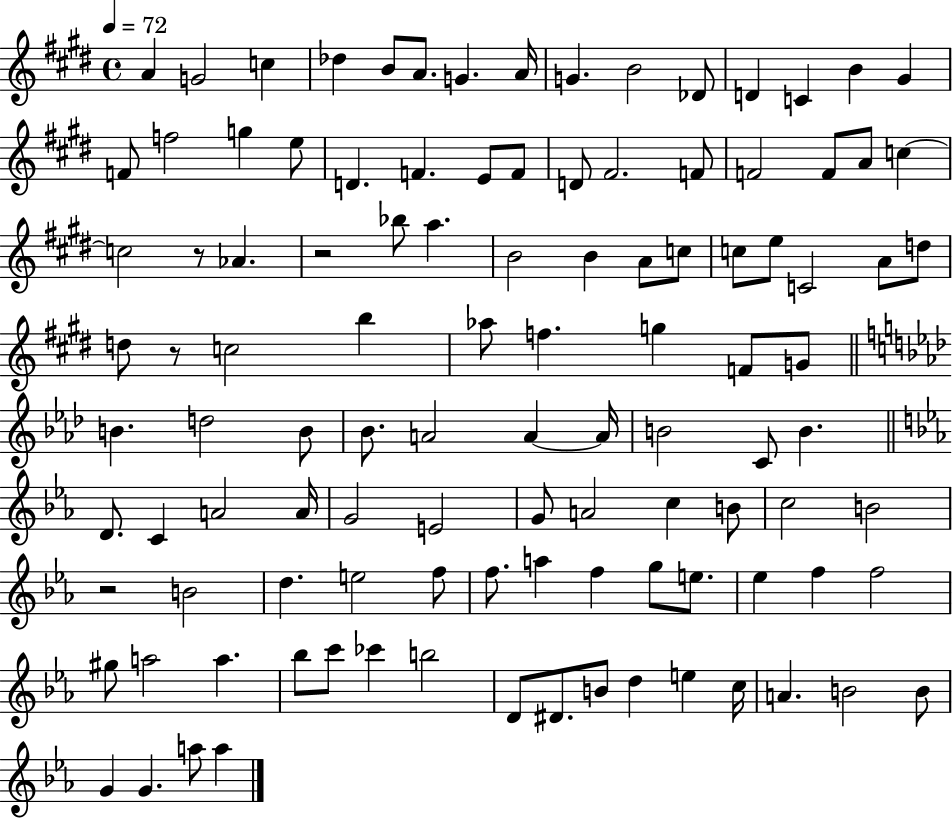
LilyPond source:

{
  \clef treble
  \time 4/4
  \defaultTimeSignature
  \key e \major
  \tempo 4 = 72
  a'4 g'2 c''4 | des''4 b'8 a'8. g'4. a'16 | g'4. b'2 des'8 | d'4 c'4 b'4 gis'4 | \break f'8 f''2 g''4 e''8 | d'4. f'4. e'8 f'8 | d'8 fis'2. f'8 | f'2 f'8 a'8 c''4~ | \break c''2 r8 aes'4. | r2 bes''8 a''4. | b'2 b'4 a'8 c''8 | c''8 e''8 c'2 a'8 d''8 | \break d''8 r8 c''2 b''4 | aes''8 f''4. g''4 f'8 g'8 | \bar "||" \break \key aes \major b'4. d''2 b'8 | bes'8. a'2 a'4~ a'16 | b'2 c'8 b'4. | \bar "||" \break \key c \minor d'8. c'4 a'2 a'16 | g'2 e'2 | g'8 a'2 c''4 b'8 | c''2 b'2 | \break r2 b'2 | d''4. e''2 f''8 | f''8. a''4 f''4 g''8 e''8. | ees''4 f''4 f''2 | \break gis''8 a''2 a''4. | bes''8 c'''8 ces'''4 b''2 | d'8 dis'8. b'8 d''4 e''4 c''16 | a'4. b'2 b'8 | \break g'4 g'4. a''8 a''4 | \bar "|."
}